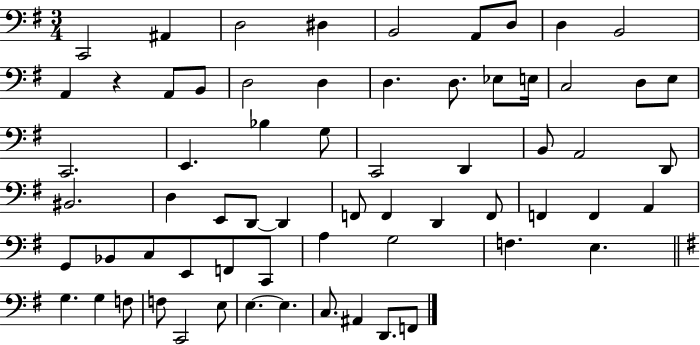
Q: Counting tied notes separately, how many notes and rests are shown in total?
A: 65